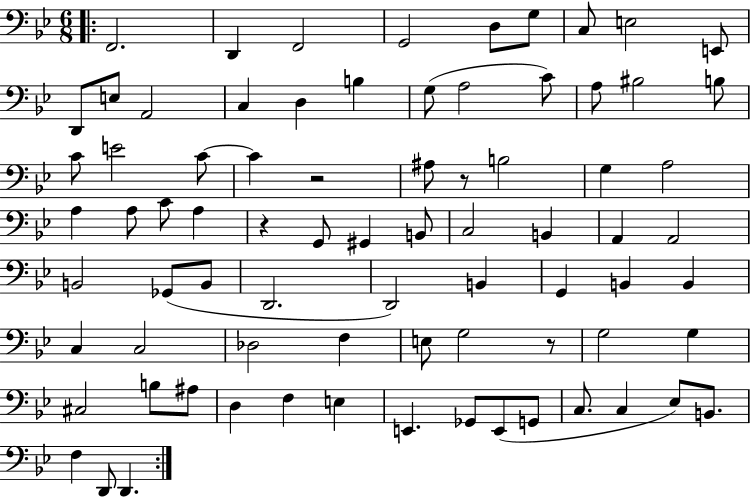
X:1
T:
M:6/8
L:1/8
K:Bb clef=bass
|: F,,6 | D,,2 F,,4 | G,,4 D, G, | C, =E,4 =E,, |
D,, =E, A,,4 | C,2 D,2 =B,2 | (G, A,4 C) | A, ^B,4 =B, |
C =E4 C- | C2 z4 | ^A, z =B,4 | G,2 A,4 |
A,2 A, C A,2 | z2 G,, ^G,,2 =B,, | C,4 =B,,2 | A,,2 A,,4 |
=B,,4 (_G,, =B,, | D,,6 | D,,4) =B,,2 | G,,2 =B,,2 =B,,2 |
C,2 C,4 | _D,4 F,2 | =E, G,4 z | G,4 G,2 |
^C,4 =B, ^A, | D,2 F,2 =E,2 | =E,,3 _G,, (=E,, =G,, | C,3/2 C,2 E,) =B,,3/2 |
F,2 D,, D,,3 :|